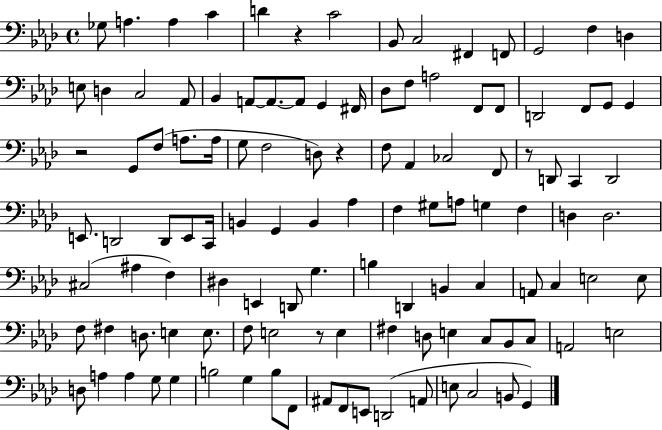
Gb3/e A3/q. A3/q C4/q D4/q R/q C4/h Bb2/e C3/h F#2/q F2/e G2/h F3/q D3/q E3/e D3/q C3/h Ab2/e Bb2/q A2/e A2/e. A2/e G2/q F#2/s Db3/e F3/e A3/h F2/e F2/e D2/h F2/e G2/e G2/q R/h G2/e F3/e A3/e. A3/s G3/e F3/h D3/e R/q F3/e Ab2/q Cb3/h F2/e R/e D2/e C2/q D2/h E2/e. D2/h D2/e E2/e C2/s B2/q G2/q B2/q Ab3/q F3/q G#3/e A3/e G3/q F3/q D3/q D3/h. C#3/h A#3/q F3/q D#3/q E2/q D2/e G3/q. B3/q D2/q B2/q C3/q A2/e C3/q E3/h E3/e F3/e F#3/q D3/e. E3/q E3/e. F3/e E3/h R/e E3/q F#3/q D3/e E3/q C3/e Bb2/e C3/e A2/h E3/h D3/e A3/q A3/q G3/e G3/q B3/h G3/q B3/e F2/e A#2/e F2/e E2/e D2/h A2/e E3/e C3/h B2/e G2/q